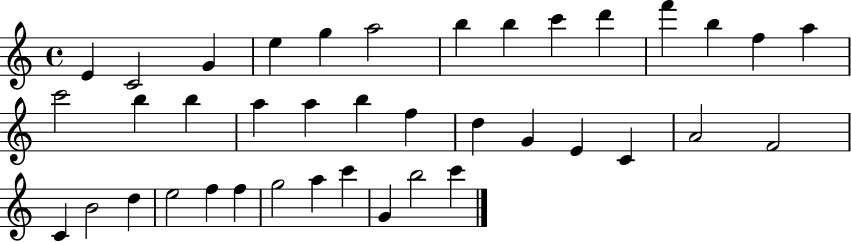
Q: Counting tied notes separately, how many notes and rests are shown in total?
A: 39